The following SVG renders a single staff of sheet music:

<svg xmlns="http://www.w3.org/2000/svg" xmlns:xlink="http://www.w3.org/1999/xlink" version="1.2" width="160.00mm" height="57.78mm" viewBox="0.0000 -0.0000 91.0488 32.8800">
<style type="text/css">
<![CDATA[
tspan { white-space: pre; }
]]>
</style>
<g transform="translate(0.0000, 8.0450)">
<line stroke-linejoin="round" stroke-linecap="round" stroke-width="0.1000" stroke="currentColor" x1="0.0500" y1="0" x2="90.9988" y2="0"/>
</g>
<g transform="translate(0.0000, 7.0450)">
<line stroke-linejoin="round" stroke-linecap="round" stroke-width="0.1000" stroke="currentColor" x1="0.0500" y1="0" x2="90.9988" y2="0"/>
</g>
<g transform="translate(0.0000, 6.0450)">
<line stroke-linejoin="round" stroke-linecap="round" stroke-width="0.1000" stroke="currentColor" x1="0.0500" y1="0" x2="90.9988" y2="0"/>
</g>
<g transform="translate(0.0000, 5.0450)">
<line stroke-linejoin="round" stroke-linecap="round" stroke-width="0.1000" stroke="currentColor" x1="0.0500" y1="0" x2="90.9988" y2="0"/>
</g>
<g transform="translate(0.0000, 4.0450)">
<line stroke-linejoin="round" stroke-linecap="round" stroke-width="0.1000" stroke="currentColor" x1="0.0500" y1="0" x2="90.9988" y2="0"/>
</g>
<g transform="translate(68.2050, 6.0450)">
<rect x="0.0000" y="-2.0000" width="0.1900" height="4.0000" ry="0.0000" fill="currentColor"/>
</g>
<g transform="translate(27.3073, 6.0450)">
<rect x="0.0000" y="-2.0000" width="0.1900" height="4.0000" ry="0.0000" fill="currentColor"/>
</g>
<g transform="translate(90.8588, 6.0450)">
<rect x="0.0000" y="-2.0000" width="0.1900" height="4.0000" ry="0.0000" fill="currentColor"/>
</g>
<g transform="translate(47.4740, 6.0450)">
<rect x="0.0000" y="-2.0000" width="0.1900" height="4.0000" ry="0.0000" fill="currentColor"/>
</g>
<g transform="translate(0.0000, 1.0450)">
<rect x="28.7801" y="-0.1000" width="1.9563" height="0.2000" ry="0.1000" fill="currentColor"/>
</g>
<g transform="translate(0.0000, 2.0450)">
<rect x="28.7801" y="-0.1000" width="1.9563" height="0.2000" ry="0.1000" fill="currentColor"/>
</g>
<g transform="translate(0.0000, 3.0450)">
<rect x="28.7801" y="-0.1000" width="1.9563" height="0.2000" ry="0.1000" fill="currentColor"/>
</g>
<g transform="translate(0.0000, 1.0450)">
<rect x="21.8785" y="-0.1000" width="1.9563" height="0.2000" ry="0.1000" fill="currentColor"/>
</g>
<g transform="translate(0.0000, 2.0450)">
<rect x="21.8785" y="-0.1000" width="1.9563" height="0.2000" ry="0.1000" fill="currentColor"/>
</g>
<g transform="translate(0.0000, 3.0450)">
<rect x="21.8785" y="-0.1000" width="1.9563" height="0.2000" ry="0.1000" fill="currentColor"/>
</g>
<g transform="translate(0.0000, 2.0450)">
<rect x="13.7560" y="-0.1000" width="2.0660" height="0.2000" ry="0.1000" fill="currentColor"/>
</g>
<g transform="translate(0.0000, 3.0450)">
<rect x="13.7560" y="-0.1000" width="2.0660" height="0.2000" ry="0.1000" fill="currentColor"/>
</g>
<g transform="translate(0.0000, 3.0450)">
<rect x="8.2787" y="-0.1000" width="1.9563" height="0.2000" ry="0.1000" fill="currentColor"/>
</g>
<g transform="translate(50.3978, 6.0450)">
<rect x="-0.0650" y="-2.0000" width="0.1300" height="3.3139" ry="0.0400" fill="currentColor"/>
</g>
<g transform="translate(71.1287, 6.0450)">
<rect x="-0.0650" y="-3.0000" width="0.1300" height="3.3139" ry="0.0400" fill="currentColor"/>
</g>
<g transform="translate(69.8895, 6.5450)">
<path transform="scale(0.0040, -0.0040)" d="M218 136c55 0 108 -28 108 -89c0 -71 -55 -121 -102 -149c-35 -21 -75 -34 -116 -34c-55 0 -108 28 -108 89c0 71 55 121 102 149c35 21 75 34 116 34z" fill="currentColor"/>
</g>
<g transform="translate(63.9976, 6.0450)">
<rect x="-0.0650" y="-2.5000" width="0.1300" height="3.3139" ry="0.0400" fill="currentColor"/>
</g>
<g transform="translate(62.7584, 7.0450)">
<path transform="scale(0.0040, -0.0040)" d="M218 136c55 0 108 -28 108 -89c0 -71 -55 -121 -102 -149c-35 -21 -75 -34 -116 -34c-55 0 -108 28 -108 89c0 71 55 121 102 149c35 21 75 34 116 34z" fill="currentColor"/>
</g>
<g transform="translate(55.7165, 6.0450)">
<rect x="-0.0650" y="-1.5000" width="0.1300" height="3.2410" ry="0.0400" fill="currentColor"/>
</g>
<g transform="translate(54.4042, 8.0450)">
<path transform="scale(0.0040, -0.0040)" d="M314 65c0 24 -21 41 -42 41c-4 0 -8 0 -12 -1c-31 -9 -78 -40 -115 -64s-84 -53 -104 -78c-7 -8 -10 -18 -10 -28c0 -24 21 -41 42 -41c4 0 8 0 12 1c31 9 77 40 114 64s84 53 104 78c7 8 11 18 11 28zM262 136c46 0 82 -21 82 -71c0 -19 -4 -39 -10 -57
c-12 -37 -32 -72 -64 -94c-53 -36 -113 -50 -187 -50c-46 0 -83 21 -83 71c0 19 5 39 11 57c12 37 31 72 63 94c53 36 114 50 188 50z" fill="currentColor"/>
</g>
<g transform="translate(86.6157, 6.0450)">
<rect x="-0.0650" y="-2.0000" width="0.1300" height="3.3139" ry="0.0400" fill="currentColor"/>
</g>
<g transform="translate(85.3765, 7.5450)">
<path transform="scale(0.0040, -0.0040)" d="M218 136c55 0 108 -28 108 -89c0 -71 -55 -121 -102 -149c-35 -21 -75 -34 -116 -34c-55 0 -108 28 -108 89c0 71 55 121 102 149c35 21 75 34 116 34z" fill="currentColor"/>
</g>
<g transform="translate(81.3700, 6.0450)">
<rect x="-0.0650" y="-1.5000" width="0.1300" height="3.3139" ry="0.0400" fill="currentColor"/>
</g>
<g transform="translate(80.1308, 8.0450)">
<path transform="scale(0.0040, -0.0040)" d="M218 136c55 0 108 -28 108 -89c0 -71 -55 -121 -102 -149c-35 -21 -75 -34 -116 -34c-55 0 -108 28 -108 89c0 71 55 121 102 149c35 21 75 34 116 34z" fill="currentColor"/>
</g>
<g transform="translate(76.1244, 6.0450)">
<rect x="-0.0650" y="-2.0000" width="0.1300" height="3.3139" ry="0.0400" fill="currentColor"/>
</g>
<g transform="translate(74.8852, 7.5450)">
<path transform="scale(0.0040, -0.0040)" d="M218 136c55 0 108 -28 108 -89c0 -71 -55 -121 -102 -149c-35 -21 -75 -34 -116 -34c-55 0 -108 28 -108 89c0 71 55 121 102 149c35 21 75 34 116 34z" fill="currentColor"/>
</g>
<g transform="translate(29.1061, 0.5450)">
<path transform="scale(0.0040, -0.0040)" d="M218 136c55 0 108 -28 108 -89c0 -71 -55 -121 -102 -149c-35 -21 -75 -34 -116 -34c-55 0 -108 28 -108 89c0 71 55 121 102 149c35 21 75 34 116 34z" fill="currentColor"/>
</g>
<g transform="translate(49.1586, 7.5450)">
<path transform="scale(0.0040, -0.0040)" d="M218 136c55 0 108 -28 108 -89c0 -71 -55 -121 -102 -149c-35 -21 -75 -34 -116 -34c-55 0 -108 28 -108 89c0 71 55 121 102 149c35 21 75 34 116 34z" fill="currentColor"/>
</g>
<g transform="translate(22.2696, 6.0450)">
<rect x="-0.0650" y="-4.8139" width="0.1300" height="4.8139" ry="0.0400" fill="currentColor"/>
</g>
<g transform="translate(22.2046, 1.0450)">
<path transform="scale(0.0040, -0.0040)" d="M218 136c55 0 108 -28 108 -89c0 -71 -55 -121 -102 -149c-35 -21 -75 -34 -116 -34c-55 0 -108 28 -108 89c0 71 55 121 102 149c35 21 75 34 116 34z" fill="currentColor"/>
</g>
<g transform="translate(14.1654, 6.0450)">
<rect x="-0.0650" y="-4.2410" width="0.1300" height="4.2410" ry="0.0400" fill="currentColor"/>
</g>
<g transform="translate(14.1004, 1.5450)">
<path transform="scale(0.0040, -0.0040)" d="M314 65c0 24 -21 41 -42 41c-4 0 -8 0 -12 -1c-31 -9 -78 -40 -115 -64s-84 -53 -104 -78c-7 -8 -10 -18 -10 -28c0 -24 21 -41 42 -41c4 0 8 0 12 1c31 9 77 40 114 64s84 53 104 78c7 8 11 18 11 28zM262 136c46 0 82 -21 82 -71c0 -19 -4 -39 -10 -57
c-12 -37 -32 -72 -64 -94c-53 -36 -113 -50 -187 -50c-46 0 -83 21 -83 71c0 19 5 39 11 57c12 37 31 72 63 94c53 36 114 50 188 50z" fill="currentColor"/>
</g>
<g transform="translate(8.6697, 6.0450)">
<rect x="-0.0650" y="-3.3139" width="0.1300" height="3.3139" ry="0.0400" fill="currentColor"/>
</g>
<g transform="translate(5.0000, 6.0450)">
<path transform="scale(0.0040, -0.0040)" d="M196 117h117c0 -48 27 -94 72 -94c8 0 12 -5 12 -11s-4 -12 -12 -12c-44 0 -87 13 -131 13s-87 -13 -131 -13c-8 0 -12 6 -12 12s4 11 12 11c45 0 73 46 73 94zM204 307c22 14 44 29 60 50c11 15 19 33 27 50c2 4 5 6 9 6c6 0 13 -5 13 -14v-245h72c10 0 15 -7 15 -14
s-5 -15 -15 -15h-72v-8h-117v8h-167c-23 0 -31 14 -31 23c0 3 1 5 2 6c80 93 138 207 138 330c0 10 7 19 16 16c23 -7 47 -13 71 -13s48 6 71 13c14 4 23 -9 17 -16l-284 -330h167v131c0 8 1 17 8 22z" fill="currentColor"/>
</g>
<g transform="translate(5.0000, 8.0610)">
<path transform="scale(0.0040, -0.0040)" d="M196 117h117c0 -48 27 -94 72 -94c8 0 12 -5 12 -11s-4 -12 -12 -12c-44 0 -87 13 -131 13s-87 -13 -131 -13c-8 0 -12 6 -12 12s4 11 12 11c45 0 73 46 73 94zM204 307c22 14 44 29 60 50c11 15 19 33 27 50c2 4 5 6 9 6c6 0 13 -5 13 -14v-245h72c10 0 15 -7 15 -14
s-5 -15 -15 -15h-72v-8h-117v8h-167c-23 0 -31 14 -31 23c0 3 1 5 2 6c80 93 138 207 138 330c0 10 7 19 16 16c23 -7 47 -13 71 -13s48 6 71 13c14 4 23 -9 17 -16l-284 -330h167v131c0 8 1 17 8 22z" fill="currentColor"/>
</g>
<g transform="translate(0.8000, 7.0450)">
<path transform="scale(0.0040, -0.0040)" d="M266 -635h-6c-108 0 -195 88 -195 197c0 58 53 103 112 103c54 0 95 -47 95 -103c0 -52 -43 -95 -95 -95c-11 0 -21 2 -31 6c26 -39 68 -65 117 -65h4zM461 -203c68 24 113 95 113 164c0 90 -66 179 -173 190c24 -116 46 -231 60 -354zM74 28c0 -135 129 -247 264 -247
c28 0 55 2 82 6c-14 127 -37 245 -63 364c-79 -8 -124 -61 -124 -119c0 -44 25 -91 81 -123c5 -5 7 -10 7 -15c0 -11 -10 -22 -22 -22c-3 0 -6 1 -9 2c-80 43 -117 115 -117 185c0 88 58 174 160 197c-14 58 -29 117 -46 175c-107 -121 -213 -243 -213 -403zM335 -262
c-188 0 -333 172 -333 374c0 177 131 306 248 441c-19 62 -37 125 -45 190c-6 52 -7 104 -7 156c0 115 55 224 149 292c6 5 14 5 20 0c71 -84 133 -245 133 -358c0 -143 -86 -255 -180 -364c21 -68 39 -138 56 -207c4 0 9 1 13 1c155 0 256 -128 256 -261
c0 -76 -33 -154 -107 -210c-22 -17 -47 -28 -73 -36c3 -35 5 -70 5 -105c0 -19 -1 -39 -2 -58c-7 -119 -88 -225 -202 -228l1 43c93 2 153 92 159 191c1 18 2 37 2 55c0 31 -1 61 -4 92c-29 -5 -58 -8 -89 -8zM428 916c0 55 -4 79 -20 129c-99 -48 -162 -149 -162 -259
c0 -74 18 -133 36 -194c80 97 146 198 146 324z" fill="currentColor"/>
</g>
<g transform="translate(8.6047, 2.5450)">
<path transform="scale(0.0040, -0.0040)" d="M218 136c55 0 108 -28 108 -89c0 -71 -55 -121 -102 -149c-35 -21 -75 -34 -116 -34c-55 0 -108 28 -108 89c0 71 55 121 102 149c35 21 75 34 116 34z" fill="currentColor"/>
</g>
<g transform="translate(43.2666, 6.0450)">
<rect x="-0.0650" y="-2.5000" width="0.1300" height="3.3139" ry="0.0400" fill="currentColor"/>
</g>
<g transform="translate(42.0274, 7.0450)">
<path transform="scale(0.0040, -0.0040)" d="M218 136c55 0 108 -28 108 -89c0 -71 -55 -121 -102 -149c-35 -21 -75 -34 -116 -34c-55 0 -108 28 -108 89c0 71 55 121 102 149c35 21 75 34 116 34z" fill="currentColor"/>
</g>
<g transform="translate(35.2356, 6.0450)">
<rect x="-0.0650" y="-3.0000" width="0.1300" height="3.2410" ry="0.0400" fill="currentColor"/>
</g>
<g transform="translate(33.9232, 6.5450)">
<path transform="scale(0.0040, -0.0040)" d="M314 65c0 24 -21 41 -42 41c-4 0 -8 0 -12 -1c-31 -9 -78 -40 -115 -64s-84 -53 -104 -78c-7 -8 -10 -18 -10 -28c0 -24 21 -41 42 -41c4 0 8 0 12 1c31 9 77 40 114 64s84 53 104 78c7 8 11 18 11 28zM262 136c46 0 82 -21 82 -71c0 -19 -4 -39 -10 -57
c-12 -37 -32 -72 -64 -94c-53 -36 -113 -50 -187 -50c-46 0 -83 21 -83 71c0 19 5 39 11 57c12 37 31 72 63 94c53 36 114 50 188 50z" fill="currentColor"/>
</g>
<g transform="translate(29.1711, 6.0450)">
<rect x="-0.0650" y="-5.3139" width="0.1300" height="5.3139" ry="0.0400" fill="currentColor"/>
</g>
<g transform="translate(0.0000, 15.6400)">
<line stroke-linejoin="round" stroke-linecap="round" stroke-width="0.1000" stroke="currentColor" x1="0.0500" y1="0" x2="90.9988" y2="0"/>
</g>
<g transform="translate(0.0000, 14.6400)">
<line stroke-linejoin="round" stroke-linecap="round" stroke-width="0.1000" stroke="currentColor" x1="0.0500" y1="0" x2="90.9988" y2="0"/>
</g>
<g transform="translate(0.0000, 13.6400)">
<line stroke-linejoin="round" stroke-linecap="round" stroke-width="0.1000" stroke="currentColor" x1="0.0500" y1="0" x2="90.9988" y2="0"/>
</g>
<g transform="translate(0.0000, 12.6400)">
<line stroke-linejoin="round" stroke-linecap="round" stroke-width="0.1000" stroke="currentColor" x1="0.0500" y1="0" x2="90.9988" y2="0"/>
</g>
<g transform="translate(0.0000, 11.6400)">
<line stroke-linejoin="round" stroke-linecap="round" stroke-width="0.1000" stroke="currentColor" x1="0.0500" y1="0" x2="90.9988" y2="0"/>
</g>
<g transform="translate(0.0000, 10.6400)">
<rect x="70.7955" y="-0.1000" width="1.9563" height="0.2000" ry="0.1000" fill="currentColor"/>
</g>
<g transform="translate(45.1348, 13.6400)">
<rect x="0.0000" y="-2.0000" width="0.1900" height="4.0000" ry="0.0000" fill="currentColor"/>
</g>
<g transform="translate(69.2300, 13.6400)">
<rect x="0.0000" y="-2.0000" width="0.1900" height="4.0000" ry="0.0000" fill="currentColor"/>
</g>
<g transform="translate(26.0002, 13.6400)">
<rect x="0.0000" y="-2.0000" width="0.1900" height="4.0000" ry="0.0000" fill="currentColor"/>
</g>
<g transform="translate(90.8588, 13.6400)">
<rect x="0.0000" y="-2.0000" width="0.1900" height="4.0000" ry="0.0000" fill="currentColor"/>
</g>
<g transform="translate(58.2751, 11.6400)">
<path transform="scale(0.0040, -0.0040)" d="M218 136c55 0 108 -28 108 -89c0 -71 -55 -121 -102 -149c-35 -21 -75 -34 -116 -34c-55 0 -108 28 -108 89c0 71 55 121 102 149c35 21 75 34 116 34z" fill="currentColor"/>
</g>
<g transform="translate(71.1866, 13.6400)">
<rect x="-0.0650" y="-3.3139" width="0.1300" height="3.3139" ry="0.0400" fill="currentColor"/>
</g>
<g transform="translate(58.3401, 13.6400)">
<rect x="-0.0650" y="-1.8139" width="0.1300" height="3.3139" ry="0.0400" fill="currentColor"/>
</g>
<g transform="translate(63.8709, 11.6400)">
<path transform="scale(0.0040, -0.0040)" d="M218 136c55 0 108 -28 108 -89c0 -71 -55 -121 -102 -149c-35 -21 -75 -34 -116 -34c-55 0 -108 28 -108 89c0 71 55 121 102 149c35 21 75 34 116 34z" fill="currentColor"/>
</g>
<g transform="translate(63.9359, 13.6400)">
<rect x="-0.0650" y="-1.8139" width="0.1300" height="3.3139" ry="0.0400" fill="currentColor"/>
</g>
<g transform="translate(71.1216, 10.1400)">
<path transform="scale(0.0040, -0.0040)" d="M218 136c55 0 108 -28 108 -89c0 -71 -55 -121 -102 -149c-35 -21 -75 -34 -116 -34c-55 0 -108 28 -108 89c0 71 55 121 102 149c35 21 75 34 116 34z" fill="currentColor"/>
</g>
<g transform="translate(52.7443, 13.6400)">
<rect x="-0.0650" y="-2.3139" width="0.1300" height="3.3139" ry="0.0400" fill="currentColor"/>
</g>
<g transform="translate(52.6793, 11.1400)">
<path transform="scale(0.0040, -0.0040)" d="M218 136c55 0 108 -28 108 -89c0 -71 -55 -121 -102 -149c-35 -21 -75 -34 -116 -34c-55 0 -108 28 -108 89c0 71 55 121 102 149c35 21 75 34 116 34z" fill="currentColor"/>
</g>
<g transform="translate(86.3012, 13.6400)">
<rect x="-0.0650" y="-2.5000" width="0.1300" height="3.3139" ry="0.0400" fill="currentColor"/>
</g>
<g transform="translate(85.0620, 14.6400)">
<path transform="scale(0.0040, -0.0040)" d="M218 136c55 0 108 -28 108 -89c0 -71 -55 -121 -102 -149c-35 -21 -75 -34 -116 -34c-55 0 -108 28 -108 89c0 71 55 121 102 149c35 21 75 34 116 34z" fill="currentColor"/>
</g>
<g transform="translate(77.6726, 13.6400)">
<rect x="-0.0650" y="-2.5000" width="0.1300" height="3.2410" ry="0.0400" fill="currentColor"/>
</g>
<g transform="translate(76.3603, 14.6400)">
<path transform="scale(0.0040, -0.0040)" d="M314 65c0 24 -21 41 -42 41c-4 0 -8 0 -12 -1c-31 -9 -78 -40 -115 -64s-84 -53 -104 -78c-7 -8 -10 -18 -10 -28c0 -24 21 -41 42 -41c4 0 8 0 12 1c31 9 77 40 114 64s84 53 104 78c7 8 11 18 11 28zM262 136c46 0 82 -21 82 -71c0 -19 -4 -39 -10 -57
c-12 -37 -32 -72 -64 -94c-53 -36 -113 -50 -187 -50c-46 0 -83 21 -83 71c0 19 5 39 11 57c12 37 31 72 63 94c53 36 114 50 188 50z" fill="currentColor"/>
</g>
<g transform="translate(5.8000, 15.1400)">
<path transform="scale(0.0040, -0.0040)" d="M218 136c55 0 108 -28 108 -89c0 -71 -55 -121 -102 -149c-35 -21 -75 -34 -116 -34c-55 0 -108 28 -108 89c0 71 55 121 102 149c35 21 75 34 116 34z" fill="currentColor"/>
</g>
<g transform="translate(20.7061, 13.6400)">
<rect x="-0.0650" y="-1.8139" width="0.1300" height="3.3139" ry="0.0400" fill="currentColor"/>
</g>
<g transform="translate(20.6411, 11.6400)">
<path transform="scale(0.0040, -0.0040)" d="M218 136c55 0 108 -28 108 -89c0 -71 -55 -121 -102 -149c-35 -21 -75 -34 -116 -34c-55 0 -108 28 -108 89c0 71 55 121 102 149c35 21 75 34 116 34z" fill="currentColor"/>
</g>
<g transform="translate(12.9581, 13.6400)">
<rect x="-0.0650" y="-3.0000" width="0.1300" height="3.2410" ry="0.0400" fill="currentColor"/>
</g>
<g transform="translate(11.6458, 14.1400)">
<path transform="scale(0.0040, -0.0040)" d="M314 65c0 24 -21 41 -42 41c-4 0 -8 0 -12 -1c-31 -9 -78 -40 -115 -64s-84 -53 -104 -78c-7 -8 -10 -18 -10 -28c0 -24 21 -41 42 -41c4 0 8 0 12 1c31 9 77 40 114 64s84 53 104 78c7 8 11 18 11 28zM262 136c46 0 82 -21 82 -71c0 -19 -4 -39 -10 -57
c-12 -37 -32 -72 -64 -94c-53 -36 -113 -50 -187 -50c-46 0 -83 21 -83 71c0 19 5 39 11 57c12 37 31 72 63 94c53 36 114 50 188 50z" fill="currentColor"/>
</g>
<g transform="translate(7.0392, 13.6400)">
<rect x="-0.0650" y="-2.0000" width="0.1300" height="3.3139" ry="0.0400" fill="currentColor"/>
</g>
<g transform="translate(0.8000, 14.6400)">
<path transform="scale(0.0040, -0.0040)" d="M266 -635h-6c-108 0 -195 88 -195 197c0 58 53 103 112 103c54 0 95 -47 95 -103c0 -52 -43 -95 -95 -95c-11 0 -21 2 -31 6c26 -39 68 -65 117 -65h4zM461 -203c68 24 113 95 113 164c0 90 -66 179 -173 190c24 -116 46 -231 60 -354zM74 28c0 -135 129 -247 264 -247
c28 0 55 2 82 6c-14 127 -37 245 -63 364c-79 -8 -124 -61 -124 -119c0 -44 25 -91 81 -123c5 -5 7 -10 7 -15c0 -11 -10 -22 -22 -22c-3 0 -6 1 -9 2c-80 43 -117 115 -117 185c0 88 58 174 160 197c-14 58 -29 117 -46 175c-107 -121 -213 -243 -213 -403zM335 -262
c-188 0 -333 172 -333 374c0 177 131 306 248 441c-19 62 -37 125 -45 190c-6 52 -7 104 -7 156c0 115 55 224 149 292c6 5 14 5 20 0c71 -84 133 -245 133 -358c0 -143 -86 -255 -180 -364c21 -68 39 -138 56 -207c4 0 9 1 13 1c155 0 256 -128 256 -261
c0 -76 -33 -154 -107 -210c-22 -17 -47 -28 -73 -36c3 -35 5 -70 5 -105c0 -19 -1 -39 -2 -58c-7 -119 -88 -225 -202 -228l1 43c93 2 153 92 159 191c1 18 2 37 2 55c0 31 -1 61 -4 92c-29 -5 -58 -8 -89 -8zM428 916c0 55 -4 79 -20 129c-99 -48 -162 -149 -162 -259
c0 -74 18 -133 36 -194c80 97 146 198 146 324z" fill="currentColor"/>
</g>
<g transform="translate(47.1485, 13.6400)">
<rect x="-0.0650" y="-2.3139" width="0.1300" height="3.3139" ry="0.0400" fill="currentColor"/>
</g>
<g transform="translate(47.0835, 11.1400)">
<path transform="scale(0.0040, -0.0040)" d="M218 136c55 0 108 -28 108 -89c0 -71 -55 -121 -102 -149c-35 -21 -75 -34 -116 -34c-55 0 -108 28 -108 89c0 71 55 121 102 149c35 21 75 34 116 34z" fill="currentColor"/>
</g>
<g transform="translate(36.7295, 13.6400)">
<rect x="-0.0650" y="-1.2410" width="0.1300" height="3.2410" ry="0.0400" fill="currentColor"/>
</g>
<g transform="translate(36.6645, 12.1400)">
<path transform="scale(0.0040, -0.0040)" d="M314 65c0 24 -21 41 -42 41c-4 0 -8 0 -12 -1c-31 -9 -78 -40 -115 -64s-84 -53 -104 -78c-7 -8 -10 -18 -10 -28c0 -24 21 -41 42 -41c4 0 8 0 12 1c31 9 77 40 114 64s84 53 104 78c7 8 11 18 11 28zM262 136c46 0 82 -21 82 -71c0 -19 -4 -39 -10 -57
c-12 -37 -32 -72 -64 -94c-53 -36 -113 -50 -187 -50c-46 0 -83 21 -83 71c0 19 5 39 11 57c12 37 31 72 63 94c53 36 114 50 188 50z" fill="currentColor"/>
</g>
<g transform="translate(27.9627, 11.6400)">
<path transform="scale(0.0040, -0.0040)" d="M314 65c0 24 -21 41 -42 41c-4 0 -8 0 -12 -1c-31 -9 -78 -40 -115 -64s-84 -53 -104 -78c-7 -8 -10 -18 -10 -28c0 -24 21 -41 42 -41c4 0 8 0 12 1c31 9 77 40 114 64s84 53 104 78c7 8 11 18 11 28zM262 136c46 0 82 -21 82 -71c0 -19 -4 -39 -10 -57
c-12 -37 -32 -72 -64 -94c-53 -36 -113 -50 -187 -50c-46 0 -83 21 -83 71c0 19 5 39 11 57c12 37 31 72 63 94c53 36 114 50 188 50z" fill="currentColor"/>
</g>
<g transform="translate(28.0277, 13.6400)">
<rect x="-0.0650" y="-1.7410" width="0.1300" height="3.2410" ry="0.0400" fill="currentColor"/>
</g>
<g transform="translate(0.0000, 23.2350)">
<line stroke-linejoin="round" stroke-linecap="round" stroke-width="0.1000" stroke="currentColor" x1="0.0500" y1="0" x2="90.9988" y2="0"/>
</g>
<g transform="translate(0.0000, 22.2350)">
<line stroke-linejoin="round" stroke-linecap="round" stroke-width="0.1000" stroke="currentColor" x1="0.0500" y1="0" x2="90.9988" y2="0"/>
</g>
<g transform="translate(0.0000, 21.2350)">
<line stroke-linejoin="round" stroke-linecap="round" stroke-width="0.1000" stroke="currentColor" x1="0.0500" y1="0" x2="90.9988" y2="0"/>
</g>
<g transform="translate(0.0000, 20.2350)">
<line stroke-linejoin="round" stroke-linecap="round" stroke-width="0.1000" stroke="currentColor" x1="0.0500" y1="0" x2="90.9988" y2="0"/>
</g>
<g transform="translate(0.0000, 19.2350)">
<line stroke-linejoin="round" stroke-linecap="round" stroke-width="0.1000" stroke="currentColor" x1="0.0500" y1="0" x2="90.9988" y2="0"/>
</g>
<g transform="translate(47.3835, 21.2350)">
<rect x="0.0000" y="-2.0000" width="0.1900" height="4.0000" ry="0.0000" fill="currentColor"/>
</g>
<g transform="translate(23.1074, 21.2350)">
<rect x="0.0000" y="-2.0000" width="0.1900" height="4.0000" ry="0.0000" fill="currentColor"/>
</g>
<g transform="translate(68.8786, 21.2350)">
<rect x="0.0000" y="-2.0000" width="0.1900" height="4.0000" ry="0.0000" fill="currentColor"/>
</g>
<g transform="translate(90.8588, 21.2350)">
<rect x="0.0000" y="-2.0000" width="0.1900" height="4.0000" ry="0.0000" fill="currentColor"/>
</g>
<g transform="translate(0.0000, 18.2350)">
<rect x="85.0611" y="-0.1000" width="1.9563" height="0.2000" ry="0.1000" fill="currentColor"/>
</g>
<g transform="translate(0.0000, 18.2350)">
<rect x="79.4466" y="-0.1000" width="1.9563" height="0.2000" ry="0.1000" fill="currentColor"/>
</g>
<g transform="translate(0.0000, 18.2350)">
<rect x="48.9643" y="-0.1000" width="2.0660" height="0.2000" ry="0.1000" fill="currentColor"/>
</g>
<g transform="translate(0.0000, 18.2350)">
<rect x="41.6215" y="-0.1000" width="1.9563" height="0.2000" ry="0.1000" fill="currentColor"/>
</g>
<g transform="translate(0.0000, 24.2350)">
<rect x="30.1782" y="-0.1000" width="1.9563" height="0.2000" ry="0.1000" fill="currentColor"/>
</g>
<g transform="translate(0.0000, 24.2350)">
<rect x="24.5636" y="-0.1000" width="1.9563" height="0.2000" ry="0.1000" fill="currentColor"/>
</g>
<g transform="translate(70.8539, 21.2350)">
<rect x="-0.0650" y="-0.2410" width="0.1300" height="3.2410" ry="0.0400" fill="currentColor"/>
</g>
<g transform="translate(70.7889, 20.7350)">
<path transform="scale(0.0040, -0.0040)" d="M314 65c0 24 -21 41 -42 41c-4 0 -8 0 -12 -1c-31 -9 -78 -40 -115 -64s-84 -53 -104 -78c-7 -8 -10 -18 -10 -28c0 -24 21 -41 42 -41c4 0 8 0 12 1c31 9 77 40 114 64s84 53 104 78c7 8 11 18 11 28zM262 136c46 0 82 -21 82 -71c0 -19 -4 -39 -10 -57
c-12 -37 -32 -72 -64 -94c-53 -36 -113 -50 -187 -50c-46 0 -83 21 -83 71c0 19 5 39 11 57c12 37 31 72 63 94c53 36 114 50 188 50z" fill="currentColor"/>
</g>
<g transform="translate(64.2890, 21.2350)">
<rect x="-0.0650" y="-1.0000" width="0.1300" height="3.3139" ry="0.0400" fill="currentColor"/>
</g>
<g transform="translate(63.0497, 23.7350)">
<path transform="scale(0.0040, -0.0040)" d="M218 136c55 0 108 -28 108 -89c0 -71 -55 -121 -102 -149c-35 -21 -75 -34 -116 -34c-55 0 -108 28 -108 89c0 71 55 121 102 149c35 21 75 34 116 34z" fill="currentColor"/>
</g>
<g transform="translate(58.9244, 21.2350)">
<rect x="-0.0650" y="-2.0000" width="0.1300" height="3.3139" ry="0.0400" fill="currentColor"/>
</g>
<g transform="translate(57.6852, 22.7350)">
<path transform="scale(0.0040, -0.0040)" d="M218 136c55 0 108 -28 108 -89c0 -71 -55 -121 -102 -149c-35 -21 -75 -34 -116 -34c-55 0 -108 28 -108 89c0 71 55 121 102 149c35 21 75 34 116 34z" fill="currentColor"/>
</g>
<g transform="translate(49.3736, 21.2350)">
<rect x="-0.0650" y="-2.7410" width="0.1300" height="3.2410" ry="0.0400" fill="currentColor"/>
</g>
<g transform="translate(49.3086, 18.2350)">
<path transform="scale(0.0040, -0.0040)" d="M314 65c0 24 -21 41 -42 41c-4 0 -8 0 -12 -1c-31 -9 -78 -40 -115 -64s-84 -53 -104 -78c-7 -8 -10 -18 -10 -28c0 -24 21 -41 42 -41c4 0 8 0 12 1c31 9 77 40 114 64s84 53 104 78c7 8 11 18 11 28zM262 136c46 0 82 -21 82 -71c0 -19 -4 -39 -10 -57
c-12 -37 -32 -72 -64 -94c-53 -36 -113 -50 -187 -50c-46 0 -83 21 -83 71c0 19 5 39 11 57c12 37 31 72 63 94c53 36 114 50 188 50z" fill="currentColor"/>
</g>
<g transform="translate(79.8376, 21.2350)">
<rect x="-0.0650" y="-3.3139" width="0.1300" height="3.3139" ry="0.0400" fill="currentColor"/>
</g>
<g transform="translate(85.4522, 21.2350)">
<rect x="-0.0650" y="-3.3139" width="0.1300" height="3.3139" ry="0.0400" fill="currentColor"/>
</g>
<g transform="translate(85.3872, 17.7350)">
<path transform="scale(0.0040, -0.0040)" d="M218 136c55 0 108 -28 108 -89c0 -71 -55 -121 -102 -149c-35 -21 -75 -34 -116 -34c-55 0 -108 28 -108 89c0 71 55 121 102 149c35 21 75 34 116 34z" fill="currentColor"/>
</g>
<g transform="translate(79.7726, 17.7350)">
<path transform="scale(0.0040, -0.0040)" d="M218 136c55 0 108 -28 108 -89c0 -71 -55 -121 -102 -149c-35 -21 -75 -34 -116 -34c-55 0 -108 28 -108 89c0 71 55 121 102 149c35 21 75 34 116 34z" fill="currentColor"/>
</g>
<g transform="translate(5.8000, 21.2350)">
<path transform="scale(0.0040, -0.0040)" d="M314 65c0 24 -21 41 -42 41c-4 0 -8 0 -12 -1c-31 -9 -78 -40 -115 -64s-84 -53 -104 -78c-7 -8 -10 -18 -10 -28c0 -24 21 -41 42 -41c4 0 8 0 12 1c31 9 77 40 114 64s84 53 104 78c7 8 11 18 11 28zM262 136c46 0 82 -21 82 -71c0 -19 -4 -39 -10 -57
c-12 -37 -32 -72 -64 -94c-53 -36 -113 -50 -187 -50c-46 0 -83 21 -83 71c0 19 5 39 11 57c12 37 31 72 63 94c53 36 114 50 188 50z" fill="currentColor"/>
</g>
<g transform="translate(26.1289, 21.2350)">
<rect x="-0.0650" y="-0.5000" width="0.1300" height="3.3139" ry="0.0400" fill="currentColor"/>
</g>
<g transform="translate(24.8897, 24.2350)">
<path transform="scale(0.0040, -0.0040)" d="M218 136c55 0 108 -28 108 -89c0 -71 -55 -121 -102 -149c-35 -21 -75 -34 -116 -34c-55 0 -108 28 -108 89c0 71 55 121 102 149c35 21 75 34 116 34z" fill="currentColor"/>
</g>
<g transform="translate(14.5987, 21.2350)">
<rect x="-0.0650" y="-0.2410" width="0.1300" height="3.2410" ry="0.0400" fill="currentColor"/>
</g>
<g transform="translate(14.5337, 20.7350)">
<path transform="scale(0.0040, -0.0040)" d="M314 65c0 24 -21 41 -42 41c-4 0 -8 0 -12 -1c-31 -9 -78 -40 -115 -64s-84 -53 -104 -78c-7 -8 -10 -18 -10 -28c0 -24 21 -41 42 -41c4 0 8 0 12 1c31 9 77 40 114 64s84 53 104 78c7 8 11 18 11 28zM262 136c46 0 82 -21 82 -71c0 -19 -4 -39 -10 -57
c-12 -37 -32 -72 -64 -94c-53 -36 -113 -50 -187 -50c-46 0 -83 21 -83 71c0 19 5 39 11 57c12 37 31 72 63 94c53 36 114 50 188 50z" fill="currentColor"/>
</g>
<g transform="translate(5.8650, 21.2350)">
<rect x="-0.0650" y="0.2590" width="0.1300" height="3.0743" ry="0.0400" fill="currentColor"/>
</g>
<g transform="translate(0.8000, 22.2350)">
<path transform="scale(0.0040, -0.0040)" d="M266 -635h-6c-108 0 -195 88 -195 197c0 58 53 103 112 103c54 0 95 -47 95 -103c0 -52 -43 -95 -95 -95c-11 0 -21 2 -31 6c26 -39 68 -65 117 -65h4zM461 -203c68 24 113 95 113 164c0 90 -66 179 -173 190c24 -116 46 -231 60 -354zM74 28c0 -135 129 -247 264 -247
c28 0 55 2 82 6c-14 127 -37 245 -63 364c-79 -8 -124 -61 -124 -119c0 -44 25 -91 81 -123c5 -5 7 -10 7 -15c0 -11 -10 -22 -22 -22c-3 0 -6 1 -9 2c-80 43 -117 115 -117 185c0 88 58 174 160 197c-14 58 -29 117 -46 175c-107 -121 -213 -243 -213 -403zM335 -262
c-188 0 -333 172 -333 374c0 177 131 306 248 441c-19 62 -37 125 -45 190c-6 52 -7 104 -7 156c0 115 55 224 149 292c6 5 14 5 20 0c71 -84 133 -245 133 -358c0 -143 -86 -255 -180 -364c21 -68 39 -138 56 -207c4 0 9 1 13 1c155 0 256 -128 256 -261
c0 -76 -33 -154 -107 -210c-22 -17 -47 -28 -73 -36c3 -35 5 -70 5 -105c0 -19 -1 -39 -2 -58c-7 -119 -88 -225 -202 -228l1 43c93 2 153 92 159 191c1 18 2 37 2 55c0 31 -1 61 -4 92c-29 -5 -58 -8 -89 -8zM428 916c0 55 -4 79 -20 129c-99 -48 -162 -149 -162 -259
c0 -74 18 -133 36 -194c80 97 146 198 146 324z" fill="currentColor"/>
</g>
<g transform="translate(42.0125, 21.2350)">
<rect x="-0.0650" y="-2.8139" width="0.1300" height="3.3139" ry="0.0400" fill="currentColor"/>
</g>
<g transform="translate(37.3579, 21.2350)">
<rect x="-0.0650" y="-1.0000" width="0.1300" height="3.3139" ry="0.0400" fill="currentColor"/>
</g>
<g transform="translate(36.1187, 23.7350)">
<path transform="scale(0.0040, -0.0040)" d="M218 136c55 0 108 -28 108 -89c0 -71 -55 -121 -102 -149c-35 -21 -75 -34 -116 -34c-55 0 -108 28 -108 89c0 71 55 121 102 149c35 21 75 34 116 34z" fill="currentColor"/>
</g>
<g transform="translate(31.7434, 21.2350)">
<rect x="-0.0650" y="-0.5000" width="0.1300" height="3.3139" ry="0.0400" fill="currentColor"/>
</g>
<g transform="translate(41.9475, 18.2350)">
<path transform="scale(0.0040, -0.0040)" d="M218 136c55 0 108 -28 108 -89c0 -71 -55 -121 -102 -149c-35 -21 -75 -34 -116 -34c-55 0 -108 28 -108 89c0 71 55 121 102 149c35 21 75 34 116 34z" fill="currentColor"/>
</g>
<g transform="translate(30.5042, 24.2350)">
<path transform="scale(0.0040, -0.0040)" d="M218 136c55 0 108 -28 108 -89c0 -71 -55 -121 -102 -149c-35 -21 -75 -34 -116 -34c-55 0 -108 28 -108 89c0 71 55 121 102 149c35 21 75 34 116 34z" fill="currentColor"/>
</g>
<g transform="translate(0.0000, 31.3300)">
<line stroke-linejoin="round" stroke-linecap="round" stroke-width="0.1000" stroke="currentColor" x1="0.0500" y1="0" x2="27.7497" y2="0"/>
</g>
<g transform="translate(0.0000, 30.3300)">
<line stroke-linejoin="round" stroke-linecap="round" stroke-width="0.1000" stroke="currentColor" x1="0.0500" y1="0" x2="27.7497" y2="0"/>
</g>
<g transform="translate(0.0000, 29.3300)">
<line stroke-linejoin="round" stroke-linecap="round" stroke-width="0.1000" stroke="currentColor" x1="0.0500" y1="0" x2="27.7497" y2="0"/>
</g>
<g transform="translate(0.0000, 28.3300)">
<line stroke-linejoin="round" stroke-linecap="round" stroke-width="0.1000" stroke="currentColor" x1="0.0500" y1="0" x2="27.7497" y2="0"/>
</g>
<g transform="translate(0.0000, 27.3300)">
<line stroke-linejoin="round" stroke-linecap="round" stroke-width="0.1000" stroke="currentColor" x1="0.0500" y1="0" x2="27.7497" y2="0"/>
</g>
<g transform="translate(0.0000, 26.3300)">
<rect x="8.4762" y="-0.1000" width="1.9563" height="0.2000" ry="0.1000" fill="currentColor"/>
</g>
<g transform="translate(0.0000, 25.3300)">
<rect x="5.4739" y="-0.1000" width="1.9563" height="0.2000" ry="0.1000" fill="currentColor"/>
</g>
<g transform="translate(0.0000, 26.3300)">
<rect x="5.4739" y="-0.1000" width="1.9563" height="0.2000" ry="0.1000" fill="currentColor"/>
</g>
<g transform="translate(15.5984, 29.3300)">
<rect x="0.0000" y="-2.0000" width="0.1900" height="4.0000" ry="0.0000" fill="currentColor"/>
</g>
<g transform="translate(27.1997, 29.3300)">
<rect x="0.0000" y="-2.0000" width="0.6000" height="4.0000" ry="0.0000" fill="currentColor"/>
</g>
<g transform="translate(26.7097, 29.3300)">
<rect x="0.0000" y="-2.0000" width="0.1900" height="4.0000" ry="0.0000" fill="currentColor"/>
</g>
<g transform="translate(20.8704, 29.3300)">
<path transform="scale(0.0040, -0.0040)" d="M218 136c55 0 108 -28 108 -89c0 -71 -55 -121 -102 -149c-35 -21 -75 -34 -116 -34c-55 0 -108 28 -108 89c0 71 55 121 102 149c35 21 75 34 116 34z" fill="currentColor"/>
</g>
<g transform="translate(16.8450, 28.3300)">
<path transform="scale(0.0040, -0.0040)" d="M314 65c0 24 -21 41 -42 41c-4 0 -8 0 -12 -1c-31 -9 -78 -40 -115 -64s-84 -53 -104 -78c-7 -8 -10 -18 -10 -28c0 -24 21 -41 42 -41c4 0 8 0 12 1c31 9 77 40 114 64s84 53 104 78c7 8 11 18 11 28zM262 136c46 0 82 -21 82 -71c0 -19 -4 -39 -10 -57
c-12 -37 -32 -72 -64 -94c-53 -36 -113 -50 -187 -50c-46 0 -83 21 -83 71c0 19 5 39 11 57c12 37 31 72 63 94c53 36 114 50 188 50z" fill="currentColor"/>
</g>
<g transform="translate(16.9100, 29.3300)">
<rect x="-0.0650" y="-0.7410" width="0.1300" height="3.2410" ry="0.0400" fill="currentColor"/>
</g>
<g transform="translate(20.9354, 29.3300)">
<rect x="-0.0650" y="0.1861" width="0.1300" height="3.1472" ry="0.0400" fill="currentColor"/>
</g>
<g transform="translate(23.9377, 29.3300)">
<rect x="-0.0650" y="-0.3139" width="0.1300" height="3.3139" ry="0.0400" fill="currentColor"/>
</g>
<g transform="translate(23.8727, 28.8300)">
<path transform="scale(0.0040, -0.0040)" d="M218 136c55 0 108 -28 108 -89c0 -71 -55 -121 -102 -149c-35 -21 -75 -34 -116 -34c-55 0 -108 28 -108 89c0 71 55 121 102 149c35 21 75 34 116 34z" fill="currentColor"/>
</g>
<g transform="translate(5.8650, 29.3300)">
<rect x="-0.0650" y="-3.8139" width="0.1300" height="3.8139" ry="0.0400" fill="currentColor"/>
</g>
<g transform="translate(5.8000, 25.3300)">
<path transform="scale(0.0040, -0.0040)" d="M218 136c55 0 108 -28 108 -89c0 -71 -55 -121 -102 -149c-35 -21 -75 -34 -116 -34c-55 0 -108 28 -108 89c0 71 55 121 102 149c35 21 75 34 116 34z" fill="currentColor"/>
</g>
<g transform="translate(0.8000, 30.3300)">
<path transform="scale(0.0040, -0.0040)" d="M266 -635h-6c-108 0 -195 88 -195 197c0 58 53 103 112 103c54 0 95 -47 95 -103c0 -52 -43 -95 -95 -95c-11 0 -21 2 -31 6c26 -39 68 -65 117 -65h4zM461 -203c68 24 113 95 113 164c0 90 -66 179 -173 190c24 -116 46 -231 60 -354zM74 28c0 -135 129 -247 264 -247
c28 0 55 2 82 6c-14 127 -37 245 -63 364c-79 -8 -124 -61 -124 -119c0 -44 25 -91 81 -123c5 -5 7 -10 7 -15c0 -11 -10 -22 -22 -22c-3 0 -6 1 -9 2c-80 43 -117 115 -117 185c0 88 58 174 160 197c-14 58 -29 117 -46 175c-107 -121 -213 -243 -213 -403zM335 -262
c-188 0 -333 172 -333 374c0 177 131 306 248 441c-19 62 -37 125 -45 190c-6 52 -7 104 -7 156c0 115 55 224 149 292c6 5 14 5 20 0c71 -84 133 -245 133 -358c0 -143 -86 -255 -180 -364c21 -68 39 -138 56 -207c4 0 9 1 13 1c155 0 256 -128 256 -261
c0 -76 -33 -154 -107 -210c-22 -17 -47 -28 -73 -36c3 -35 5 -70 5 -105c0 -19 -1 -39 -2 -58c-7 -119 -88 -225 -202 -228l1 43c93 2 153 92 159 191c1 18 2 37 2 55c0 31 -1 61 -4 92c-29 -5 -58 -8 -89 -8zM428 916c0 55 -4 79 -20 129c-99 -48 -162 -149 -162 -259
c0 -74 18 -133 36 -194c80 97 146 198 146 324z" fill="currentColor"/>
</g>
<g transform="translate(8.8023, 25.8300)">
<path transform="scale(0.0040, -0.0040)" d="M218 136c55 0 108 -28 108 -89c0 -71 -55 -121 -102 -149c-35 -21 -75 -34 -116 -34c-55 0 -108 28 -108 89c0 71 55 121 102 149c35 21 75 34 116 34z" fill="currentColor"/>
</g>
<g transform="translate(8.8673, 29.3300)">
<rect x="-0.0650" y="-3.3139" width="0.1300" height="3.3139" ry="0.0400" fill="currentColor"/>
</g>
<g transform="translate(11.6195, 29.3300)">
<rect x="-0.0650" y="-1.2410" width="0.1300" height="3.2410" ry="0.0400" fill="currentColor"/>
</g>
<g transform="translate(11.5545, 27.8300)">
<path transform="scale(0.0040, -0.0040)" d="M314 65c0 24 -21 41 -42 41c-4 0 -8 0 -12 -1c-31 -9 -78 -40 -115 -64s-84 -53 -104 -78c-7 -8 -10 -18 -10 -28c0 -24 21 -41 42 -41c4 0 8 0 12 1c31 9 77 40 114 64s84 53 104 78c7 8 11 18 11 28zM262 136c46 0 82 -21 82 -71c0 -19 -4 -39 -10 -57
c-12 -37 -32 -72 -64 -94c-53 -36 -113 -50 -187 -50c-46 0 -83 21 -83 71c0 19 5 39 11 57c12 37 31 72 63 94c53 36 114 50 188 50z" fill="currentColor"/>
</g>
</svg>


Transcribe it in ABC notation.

X:1
T:
M:4/4
L:1/8
K:C
b2 d'4 e'2 | f'2 A4 G2 | F2 E4 G2 | A2 F2 E2 F2 |
F2 A4 f2 | f4 e4 | g2 g2 f2 f2 | b2 G4 G2 |
B4 c4 | C2 C2 D2 a2 | a4 F2 D2 | c4 b2 b2 |
c'2 b2 e4 | d4 B2 c2 |]